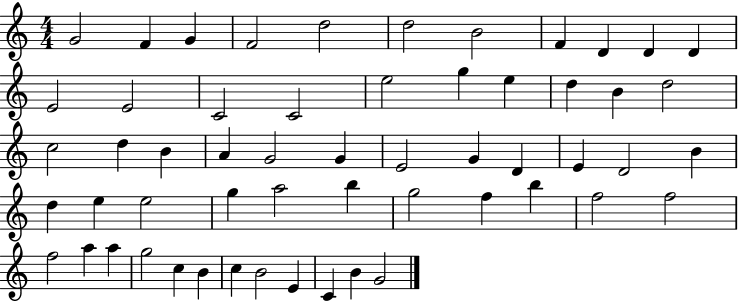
X:1
T:
M:4/4
L:1/8
K:C
G4 F2 G2 | F4 d4 | d4 B4 | F2 D2 D2 D2 |
E4 E4 | C4 C4 | e4 g2 e2 | d2 B2 d4 |
c4 d2 B2 | A2 G4 G2 | E4 G2 D2 | E2 D4 B2 |
d2 e2 e4 | g2 a4 b2 | g4 f2 b2 | f4 f4 |
f4 a2 a2 | g4 c2 B2 | c2 B4 E2 | C2 B2 G4 |]